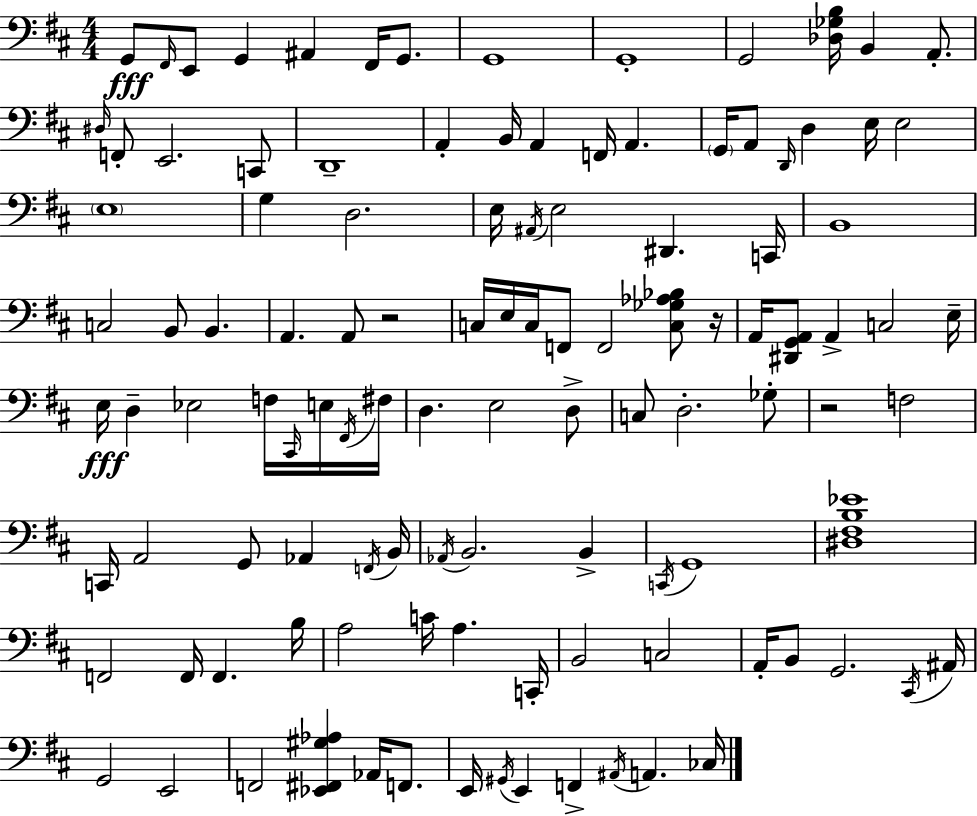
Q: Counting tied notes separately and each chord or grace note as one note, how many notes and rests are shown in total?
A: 112